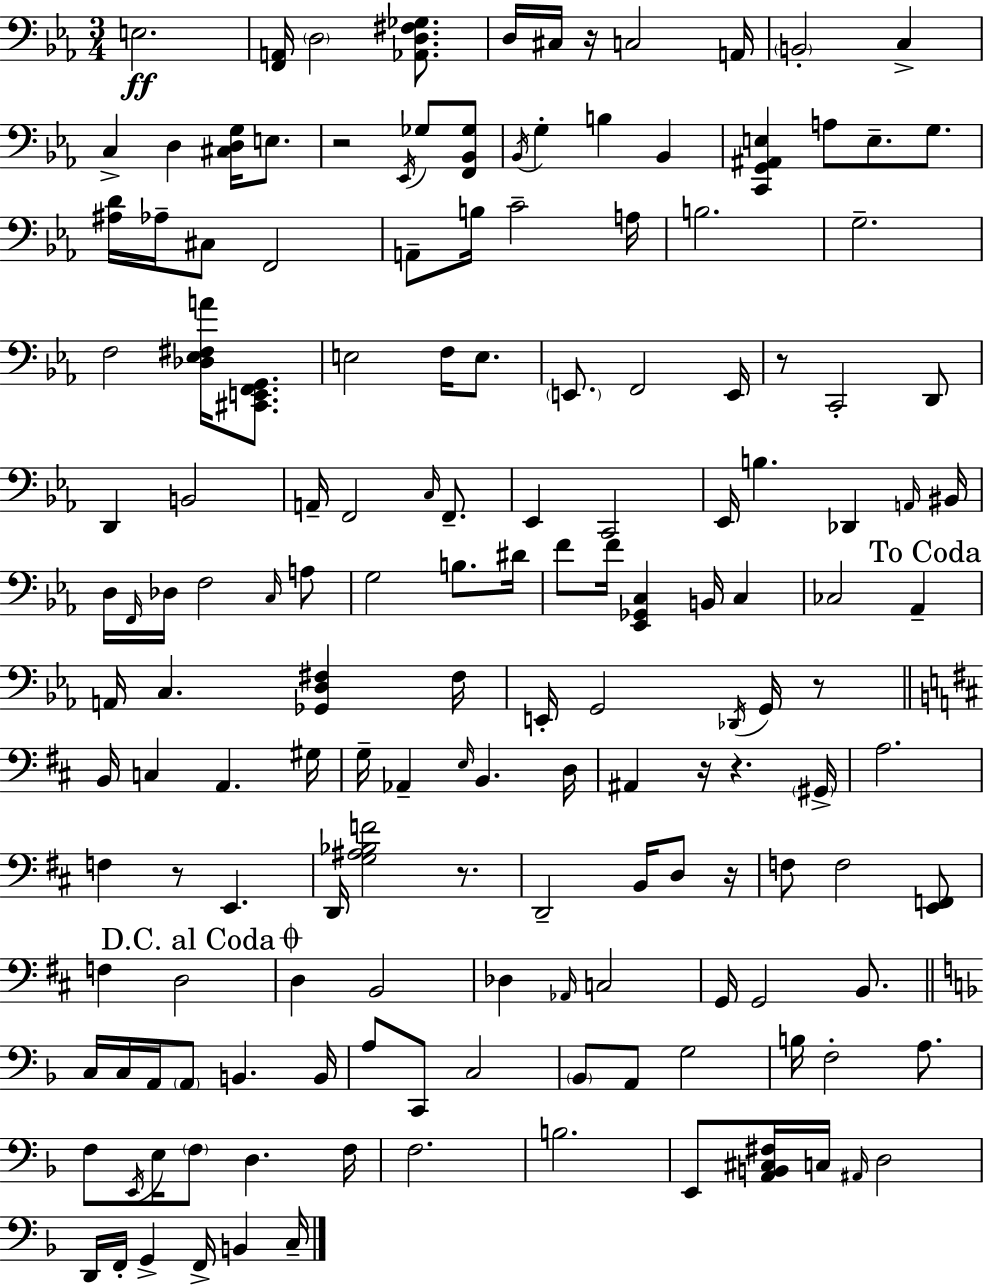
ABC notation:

X:1
T:
M:3/4
L:1/8
K:Eb clef=bass
!ff!=E,6 | [F,,=A,,]/2 D,4 [_A,,D,^F,_G,]3/2 | D,/2 ^C,/2 z/2 =C,4 =A,,/2 | .=B,,4 !accent!C,2 |
!accent!C,2 D,2 [^C,D,G,]/2 =E,3/2 | z4 {/E,,/2} _G, [F,,B,,_G,] | {/B,,/2} .G,2 =B,2 _B,,2 | [C,,G,,^A,,=E,]2 =A, !tenuto!=E,3/2 G,3/2 |
[^A,D]/2 !tenuto!_A,/2 ^C, F,,4 | !tenuto!=A,, =B,/2 !tenuto!C4 =A,/2 | =B,6 | !tenuto!G,6 |
F,4 [_D,E,^F,=A]/2 [^C,,=E,,=F,,G,,]3/2 | =E,4 F,/2 =E,3/2 | =E,,3/2 F,,4 =E,,/2 | z .C,,4 D,, |
D,,2 =B,,4 | !tenuto!=A,,/2 F,,4 {C,/2} !tenuto!F,,3/2 | E,,2 C,,4 | E,,/2 =B,3 _D,,2 {=A,,/2} ^B,,/2 |
D,/2 {F,,/2} _D,/2 F,4 {C,/2} =A, | G,4 =B,3/2 ^D/2 | F F/2 [E,,_G,,C,]2 =B,,/2 C,2 | _C,4 !tenuto!A,,2 "^To Coda"|
=A,,/2 C,3 [_G,,D,^F,]2 ^F,/2 | .=E,,/2 G,,4 {/_D,,/2} G,,/2 z ||
K:D clef=bass
B,,/2 =C,2 A,,3 ^G,/2 | !tenuto!G,/2 !tenuto!_A,,2 {E,/2} B,,3 D,/2 | ^A,,2 z/2 z3 !accent!^G,,/2 | A,6 |
=F,2 z E,,3 | D,,/2 [G,^A,_B,=F]4 z3/2 | !tenuto!D,,4 B,,/2 D, z/2 | =F, =F,4 [E,,=F,,] |
=F,2 D,4 "^D.C. al Coda"| !coda!D,2 B,,4 | _D,2 {_A,,/2} =C,4 | G,,/2 G,,4 B,,3/2 ||
K:F clef=bass
C,/2 C,/2 A,,/2 A,, =B,,3 =B,,/2 | A, C,, C,4 | B,, A,, G,4 | =B,/2 .F,4 A,3/2 |
F, {/E,,/2} E,/2 F, D,3 F,/2 | F,6 | =B,6 | E,, [A,,=B,,^C,^F,]/2 =C,/2 {^A,,/2} D,4 |
D,,/2 .F,,/2 !accent!G,,2 !accent!F,,/2 =B,,2 !tenuto!C,/2 |]